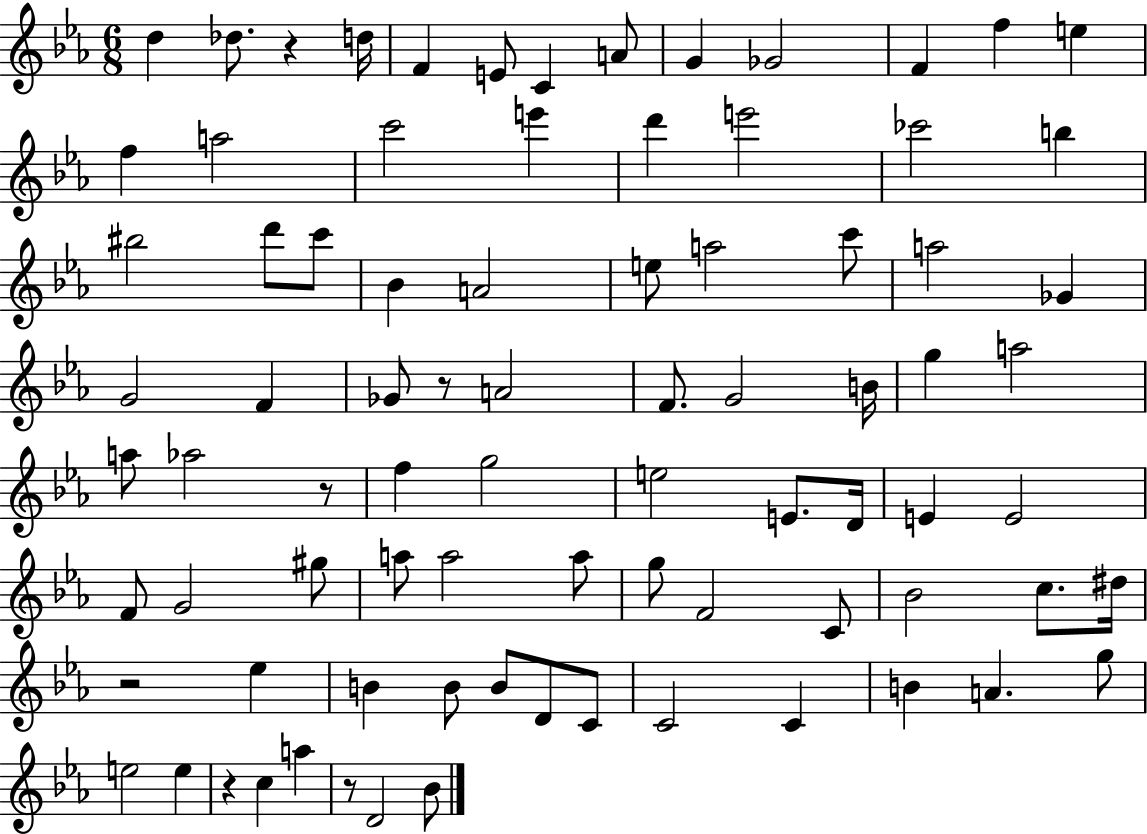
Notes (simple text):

D5/q Db5/e. R/q D5/s F4/q E4/e C4/q A4/e G4/q Gb4/h F4/q F5/q E5/q F5/q A5/h C6/h E6/q D6/q E6/h Cb6/h B5/q B#5/h D6/e C6/e Bb4/q A4/h E5/e A5/h C6/e A5/h Gb4/q G4/h F4/q Gb4/e R/e A4/h F4/e. G4/h B4/s G5/q A5/h A5/e Ab5/h R/e F5/q G5/h E5/h E4/e. D4/s E4/q E4/h F4/e G4/h G#5/e A5/e A5/h A5/e G5/e F4/h C4/e Bb4/h C5/e. D#5/s R/h Eb5/q B4/q B4/e B4/e D4/e C4/e C4/h C4/q B4/q A4/q. G5/e E5/h E5/q R/q C5/q A5/q R/e D4/h Bb4/e